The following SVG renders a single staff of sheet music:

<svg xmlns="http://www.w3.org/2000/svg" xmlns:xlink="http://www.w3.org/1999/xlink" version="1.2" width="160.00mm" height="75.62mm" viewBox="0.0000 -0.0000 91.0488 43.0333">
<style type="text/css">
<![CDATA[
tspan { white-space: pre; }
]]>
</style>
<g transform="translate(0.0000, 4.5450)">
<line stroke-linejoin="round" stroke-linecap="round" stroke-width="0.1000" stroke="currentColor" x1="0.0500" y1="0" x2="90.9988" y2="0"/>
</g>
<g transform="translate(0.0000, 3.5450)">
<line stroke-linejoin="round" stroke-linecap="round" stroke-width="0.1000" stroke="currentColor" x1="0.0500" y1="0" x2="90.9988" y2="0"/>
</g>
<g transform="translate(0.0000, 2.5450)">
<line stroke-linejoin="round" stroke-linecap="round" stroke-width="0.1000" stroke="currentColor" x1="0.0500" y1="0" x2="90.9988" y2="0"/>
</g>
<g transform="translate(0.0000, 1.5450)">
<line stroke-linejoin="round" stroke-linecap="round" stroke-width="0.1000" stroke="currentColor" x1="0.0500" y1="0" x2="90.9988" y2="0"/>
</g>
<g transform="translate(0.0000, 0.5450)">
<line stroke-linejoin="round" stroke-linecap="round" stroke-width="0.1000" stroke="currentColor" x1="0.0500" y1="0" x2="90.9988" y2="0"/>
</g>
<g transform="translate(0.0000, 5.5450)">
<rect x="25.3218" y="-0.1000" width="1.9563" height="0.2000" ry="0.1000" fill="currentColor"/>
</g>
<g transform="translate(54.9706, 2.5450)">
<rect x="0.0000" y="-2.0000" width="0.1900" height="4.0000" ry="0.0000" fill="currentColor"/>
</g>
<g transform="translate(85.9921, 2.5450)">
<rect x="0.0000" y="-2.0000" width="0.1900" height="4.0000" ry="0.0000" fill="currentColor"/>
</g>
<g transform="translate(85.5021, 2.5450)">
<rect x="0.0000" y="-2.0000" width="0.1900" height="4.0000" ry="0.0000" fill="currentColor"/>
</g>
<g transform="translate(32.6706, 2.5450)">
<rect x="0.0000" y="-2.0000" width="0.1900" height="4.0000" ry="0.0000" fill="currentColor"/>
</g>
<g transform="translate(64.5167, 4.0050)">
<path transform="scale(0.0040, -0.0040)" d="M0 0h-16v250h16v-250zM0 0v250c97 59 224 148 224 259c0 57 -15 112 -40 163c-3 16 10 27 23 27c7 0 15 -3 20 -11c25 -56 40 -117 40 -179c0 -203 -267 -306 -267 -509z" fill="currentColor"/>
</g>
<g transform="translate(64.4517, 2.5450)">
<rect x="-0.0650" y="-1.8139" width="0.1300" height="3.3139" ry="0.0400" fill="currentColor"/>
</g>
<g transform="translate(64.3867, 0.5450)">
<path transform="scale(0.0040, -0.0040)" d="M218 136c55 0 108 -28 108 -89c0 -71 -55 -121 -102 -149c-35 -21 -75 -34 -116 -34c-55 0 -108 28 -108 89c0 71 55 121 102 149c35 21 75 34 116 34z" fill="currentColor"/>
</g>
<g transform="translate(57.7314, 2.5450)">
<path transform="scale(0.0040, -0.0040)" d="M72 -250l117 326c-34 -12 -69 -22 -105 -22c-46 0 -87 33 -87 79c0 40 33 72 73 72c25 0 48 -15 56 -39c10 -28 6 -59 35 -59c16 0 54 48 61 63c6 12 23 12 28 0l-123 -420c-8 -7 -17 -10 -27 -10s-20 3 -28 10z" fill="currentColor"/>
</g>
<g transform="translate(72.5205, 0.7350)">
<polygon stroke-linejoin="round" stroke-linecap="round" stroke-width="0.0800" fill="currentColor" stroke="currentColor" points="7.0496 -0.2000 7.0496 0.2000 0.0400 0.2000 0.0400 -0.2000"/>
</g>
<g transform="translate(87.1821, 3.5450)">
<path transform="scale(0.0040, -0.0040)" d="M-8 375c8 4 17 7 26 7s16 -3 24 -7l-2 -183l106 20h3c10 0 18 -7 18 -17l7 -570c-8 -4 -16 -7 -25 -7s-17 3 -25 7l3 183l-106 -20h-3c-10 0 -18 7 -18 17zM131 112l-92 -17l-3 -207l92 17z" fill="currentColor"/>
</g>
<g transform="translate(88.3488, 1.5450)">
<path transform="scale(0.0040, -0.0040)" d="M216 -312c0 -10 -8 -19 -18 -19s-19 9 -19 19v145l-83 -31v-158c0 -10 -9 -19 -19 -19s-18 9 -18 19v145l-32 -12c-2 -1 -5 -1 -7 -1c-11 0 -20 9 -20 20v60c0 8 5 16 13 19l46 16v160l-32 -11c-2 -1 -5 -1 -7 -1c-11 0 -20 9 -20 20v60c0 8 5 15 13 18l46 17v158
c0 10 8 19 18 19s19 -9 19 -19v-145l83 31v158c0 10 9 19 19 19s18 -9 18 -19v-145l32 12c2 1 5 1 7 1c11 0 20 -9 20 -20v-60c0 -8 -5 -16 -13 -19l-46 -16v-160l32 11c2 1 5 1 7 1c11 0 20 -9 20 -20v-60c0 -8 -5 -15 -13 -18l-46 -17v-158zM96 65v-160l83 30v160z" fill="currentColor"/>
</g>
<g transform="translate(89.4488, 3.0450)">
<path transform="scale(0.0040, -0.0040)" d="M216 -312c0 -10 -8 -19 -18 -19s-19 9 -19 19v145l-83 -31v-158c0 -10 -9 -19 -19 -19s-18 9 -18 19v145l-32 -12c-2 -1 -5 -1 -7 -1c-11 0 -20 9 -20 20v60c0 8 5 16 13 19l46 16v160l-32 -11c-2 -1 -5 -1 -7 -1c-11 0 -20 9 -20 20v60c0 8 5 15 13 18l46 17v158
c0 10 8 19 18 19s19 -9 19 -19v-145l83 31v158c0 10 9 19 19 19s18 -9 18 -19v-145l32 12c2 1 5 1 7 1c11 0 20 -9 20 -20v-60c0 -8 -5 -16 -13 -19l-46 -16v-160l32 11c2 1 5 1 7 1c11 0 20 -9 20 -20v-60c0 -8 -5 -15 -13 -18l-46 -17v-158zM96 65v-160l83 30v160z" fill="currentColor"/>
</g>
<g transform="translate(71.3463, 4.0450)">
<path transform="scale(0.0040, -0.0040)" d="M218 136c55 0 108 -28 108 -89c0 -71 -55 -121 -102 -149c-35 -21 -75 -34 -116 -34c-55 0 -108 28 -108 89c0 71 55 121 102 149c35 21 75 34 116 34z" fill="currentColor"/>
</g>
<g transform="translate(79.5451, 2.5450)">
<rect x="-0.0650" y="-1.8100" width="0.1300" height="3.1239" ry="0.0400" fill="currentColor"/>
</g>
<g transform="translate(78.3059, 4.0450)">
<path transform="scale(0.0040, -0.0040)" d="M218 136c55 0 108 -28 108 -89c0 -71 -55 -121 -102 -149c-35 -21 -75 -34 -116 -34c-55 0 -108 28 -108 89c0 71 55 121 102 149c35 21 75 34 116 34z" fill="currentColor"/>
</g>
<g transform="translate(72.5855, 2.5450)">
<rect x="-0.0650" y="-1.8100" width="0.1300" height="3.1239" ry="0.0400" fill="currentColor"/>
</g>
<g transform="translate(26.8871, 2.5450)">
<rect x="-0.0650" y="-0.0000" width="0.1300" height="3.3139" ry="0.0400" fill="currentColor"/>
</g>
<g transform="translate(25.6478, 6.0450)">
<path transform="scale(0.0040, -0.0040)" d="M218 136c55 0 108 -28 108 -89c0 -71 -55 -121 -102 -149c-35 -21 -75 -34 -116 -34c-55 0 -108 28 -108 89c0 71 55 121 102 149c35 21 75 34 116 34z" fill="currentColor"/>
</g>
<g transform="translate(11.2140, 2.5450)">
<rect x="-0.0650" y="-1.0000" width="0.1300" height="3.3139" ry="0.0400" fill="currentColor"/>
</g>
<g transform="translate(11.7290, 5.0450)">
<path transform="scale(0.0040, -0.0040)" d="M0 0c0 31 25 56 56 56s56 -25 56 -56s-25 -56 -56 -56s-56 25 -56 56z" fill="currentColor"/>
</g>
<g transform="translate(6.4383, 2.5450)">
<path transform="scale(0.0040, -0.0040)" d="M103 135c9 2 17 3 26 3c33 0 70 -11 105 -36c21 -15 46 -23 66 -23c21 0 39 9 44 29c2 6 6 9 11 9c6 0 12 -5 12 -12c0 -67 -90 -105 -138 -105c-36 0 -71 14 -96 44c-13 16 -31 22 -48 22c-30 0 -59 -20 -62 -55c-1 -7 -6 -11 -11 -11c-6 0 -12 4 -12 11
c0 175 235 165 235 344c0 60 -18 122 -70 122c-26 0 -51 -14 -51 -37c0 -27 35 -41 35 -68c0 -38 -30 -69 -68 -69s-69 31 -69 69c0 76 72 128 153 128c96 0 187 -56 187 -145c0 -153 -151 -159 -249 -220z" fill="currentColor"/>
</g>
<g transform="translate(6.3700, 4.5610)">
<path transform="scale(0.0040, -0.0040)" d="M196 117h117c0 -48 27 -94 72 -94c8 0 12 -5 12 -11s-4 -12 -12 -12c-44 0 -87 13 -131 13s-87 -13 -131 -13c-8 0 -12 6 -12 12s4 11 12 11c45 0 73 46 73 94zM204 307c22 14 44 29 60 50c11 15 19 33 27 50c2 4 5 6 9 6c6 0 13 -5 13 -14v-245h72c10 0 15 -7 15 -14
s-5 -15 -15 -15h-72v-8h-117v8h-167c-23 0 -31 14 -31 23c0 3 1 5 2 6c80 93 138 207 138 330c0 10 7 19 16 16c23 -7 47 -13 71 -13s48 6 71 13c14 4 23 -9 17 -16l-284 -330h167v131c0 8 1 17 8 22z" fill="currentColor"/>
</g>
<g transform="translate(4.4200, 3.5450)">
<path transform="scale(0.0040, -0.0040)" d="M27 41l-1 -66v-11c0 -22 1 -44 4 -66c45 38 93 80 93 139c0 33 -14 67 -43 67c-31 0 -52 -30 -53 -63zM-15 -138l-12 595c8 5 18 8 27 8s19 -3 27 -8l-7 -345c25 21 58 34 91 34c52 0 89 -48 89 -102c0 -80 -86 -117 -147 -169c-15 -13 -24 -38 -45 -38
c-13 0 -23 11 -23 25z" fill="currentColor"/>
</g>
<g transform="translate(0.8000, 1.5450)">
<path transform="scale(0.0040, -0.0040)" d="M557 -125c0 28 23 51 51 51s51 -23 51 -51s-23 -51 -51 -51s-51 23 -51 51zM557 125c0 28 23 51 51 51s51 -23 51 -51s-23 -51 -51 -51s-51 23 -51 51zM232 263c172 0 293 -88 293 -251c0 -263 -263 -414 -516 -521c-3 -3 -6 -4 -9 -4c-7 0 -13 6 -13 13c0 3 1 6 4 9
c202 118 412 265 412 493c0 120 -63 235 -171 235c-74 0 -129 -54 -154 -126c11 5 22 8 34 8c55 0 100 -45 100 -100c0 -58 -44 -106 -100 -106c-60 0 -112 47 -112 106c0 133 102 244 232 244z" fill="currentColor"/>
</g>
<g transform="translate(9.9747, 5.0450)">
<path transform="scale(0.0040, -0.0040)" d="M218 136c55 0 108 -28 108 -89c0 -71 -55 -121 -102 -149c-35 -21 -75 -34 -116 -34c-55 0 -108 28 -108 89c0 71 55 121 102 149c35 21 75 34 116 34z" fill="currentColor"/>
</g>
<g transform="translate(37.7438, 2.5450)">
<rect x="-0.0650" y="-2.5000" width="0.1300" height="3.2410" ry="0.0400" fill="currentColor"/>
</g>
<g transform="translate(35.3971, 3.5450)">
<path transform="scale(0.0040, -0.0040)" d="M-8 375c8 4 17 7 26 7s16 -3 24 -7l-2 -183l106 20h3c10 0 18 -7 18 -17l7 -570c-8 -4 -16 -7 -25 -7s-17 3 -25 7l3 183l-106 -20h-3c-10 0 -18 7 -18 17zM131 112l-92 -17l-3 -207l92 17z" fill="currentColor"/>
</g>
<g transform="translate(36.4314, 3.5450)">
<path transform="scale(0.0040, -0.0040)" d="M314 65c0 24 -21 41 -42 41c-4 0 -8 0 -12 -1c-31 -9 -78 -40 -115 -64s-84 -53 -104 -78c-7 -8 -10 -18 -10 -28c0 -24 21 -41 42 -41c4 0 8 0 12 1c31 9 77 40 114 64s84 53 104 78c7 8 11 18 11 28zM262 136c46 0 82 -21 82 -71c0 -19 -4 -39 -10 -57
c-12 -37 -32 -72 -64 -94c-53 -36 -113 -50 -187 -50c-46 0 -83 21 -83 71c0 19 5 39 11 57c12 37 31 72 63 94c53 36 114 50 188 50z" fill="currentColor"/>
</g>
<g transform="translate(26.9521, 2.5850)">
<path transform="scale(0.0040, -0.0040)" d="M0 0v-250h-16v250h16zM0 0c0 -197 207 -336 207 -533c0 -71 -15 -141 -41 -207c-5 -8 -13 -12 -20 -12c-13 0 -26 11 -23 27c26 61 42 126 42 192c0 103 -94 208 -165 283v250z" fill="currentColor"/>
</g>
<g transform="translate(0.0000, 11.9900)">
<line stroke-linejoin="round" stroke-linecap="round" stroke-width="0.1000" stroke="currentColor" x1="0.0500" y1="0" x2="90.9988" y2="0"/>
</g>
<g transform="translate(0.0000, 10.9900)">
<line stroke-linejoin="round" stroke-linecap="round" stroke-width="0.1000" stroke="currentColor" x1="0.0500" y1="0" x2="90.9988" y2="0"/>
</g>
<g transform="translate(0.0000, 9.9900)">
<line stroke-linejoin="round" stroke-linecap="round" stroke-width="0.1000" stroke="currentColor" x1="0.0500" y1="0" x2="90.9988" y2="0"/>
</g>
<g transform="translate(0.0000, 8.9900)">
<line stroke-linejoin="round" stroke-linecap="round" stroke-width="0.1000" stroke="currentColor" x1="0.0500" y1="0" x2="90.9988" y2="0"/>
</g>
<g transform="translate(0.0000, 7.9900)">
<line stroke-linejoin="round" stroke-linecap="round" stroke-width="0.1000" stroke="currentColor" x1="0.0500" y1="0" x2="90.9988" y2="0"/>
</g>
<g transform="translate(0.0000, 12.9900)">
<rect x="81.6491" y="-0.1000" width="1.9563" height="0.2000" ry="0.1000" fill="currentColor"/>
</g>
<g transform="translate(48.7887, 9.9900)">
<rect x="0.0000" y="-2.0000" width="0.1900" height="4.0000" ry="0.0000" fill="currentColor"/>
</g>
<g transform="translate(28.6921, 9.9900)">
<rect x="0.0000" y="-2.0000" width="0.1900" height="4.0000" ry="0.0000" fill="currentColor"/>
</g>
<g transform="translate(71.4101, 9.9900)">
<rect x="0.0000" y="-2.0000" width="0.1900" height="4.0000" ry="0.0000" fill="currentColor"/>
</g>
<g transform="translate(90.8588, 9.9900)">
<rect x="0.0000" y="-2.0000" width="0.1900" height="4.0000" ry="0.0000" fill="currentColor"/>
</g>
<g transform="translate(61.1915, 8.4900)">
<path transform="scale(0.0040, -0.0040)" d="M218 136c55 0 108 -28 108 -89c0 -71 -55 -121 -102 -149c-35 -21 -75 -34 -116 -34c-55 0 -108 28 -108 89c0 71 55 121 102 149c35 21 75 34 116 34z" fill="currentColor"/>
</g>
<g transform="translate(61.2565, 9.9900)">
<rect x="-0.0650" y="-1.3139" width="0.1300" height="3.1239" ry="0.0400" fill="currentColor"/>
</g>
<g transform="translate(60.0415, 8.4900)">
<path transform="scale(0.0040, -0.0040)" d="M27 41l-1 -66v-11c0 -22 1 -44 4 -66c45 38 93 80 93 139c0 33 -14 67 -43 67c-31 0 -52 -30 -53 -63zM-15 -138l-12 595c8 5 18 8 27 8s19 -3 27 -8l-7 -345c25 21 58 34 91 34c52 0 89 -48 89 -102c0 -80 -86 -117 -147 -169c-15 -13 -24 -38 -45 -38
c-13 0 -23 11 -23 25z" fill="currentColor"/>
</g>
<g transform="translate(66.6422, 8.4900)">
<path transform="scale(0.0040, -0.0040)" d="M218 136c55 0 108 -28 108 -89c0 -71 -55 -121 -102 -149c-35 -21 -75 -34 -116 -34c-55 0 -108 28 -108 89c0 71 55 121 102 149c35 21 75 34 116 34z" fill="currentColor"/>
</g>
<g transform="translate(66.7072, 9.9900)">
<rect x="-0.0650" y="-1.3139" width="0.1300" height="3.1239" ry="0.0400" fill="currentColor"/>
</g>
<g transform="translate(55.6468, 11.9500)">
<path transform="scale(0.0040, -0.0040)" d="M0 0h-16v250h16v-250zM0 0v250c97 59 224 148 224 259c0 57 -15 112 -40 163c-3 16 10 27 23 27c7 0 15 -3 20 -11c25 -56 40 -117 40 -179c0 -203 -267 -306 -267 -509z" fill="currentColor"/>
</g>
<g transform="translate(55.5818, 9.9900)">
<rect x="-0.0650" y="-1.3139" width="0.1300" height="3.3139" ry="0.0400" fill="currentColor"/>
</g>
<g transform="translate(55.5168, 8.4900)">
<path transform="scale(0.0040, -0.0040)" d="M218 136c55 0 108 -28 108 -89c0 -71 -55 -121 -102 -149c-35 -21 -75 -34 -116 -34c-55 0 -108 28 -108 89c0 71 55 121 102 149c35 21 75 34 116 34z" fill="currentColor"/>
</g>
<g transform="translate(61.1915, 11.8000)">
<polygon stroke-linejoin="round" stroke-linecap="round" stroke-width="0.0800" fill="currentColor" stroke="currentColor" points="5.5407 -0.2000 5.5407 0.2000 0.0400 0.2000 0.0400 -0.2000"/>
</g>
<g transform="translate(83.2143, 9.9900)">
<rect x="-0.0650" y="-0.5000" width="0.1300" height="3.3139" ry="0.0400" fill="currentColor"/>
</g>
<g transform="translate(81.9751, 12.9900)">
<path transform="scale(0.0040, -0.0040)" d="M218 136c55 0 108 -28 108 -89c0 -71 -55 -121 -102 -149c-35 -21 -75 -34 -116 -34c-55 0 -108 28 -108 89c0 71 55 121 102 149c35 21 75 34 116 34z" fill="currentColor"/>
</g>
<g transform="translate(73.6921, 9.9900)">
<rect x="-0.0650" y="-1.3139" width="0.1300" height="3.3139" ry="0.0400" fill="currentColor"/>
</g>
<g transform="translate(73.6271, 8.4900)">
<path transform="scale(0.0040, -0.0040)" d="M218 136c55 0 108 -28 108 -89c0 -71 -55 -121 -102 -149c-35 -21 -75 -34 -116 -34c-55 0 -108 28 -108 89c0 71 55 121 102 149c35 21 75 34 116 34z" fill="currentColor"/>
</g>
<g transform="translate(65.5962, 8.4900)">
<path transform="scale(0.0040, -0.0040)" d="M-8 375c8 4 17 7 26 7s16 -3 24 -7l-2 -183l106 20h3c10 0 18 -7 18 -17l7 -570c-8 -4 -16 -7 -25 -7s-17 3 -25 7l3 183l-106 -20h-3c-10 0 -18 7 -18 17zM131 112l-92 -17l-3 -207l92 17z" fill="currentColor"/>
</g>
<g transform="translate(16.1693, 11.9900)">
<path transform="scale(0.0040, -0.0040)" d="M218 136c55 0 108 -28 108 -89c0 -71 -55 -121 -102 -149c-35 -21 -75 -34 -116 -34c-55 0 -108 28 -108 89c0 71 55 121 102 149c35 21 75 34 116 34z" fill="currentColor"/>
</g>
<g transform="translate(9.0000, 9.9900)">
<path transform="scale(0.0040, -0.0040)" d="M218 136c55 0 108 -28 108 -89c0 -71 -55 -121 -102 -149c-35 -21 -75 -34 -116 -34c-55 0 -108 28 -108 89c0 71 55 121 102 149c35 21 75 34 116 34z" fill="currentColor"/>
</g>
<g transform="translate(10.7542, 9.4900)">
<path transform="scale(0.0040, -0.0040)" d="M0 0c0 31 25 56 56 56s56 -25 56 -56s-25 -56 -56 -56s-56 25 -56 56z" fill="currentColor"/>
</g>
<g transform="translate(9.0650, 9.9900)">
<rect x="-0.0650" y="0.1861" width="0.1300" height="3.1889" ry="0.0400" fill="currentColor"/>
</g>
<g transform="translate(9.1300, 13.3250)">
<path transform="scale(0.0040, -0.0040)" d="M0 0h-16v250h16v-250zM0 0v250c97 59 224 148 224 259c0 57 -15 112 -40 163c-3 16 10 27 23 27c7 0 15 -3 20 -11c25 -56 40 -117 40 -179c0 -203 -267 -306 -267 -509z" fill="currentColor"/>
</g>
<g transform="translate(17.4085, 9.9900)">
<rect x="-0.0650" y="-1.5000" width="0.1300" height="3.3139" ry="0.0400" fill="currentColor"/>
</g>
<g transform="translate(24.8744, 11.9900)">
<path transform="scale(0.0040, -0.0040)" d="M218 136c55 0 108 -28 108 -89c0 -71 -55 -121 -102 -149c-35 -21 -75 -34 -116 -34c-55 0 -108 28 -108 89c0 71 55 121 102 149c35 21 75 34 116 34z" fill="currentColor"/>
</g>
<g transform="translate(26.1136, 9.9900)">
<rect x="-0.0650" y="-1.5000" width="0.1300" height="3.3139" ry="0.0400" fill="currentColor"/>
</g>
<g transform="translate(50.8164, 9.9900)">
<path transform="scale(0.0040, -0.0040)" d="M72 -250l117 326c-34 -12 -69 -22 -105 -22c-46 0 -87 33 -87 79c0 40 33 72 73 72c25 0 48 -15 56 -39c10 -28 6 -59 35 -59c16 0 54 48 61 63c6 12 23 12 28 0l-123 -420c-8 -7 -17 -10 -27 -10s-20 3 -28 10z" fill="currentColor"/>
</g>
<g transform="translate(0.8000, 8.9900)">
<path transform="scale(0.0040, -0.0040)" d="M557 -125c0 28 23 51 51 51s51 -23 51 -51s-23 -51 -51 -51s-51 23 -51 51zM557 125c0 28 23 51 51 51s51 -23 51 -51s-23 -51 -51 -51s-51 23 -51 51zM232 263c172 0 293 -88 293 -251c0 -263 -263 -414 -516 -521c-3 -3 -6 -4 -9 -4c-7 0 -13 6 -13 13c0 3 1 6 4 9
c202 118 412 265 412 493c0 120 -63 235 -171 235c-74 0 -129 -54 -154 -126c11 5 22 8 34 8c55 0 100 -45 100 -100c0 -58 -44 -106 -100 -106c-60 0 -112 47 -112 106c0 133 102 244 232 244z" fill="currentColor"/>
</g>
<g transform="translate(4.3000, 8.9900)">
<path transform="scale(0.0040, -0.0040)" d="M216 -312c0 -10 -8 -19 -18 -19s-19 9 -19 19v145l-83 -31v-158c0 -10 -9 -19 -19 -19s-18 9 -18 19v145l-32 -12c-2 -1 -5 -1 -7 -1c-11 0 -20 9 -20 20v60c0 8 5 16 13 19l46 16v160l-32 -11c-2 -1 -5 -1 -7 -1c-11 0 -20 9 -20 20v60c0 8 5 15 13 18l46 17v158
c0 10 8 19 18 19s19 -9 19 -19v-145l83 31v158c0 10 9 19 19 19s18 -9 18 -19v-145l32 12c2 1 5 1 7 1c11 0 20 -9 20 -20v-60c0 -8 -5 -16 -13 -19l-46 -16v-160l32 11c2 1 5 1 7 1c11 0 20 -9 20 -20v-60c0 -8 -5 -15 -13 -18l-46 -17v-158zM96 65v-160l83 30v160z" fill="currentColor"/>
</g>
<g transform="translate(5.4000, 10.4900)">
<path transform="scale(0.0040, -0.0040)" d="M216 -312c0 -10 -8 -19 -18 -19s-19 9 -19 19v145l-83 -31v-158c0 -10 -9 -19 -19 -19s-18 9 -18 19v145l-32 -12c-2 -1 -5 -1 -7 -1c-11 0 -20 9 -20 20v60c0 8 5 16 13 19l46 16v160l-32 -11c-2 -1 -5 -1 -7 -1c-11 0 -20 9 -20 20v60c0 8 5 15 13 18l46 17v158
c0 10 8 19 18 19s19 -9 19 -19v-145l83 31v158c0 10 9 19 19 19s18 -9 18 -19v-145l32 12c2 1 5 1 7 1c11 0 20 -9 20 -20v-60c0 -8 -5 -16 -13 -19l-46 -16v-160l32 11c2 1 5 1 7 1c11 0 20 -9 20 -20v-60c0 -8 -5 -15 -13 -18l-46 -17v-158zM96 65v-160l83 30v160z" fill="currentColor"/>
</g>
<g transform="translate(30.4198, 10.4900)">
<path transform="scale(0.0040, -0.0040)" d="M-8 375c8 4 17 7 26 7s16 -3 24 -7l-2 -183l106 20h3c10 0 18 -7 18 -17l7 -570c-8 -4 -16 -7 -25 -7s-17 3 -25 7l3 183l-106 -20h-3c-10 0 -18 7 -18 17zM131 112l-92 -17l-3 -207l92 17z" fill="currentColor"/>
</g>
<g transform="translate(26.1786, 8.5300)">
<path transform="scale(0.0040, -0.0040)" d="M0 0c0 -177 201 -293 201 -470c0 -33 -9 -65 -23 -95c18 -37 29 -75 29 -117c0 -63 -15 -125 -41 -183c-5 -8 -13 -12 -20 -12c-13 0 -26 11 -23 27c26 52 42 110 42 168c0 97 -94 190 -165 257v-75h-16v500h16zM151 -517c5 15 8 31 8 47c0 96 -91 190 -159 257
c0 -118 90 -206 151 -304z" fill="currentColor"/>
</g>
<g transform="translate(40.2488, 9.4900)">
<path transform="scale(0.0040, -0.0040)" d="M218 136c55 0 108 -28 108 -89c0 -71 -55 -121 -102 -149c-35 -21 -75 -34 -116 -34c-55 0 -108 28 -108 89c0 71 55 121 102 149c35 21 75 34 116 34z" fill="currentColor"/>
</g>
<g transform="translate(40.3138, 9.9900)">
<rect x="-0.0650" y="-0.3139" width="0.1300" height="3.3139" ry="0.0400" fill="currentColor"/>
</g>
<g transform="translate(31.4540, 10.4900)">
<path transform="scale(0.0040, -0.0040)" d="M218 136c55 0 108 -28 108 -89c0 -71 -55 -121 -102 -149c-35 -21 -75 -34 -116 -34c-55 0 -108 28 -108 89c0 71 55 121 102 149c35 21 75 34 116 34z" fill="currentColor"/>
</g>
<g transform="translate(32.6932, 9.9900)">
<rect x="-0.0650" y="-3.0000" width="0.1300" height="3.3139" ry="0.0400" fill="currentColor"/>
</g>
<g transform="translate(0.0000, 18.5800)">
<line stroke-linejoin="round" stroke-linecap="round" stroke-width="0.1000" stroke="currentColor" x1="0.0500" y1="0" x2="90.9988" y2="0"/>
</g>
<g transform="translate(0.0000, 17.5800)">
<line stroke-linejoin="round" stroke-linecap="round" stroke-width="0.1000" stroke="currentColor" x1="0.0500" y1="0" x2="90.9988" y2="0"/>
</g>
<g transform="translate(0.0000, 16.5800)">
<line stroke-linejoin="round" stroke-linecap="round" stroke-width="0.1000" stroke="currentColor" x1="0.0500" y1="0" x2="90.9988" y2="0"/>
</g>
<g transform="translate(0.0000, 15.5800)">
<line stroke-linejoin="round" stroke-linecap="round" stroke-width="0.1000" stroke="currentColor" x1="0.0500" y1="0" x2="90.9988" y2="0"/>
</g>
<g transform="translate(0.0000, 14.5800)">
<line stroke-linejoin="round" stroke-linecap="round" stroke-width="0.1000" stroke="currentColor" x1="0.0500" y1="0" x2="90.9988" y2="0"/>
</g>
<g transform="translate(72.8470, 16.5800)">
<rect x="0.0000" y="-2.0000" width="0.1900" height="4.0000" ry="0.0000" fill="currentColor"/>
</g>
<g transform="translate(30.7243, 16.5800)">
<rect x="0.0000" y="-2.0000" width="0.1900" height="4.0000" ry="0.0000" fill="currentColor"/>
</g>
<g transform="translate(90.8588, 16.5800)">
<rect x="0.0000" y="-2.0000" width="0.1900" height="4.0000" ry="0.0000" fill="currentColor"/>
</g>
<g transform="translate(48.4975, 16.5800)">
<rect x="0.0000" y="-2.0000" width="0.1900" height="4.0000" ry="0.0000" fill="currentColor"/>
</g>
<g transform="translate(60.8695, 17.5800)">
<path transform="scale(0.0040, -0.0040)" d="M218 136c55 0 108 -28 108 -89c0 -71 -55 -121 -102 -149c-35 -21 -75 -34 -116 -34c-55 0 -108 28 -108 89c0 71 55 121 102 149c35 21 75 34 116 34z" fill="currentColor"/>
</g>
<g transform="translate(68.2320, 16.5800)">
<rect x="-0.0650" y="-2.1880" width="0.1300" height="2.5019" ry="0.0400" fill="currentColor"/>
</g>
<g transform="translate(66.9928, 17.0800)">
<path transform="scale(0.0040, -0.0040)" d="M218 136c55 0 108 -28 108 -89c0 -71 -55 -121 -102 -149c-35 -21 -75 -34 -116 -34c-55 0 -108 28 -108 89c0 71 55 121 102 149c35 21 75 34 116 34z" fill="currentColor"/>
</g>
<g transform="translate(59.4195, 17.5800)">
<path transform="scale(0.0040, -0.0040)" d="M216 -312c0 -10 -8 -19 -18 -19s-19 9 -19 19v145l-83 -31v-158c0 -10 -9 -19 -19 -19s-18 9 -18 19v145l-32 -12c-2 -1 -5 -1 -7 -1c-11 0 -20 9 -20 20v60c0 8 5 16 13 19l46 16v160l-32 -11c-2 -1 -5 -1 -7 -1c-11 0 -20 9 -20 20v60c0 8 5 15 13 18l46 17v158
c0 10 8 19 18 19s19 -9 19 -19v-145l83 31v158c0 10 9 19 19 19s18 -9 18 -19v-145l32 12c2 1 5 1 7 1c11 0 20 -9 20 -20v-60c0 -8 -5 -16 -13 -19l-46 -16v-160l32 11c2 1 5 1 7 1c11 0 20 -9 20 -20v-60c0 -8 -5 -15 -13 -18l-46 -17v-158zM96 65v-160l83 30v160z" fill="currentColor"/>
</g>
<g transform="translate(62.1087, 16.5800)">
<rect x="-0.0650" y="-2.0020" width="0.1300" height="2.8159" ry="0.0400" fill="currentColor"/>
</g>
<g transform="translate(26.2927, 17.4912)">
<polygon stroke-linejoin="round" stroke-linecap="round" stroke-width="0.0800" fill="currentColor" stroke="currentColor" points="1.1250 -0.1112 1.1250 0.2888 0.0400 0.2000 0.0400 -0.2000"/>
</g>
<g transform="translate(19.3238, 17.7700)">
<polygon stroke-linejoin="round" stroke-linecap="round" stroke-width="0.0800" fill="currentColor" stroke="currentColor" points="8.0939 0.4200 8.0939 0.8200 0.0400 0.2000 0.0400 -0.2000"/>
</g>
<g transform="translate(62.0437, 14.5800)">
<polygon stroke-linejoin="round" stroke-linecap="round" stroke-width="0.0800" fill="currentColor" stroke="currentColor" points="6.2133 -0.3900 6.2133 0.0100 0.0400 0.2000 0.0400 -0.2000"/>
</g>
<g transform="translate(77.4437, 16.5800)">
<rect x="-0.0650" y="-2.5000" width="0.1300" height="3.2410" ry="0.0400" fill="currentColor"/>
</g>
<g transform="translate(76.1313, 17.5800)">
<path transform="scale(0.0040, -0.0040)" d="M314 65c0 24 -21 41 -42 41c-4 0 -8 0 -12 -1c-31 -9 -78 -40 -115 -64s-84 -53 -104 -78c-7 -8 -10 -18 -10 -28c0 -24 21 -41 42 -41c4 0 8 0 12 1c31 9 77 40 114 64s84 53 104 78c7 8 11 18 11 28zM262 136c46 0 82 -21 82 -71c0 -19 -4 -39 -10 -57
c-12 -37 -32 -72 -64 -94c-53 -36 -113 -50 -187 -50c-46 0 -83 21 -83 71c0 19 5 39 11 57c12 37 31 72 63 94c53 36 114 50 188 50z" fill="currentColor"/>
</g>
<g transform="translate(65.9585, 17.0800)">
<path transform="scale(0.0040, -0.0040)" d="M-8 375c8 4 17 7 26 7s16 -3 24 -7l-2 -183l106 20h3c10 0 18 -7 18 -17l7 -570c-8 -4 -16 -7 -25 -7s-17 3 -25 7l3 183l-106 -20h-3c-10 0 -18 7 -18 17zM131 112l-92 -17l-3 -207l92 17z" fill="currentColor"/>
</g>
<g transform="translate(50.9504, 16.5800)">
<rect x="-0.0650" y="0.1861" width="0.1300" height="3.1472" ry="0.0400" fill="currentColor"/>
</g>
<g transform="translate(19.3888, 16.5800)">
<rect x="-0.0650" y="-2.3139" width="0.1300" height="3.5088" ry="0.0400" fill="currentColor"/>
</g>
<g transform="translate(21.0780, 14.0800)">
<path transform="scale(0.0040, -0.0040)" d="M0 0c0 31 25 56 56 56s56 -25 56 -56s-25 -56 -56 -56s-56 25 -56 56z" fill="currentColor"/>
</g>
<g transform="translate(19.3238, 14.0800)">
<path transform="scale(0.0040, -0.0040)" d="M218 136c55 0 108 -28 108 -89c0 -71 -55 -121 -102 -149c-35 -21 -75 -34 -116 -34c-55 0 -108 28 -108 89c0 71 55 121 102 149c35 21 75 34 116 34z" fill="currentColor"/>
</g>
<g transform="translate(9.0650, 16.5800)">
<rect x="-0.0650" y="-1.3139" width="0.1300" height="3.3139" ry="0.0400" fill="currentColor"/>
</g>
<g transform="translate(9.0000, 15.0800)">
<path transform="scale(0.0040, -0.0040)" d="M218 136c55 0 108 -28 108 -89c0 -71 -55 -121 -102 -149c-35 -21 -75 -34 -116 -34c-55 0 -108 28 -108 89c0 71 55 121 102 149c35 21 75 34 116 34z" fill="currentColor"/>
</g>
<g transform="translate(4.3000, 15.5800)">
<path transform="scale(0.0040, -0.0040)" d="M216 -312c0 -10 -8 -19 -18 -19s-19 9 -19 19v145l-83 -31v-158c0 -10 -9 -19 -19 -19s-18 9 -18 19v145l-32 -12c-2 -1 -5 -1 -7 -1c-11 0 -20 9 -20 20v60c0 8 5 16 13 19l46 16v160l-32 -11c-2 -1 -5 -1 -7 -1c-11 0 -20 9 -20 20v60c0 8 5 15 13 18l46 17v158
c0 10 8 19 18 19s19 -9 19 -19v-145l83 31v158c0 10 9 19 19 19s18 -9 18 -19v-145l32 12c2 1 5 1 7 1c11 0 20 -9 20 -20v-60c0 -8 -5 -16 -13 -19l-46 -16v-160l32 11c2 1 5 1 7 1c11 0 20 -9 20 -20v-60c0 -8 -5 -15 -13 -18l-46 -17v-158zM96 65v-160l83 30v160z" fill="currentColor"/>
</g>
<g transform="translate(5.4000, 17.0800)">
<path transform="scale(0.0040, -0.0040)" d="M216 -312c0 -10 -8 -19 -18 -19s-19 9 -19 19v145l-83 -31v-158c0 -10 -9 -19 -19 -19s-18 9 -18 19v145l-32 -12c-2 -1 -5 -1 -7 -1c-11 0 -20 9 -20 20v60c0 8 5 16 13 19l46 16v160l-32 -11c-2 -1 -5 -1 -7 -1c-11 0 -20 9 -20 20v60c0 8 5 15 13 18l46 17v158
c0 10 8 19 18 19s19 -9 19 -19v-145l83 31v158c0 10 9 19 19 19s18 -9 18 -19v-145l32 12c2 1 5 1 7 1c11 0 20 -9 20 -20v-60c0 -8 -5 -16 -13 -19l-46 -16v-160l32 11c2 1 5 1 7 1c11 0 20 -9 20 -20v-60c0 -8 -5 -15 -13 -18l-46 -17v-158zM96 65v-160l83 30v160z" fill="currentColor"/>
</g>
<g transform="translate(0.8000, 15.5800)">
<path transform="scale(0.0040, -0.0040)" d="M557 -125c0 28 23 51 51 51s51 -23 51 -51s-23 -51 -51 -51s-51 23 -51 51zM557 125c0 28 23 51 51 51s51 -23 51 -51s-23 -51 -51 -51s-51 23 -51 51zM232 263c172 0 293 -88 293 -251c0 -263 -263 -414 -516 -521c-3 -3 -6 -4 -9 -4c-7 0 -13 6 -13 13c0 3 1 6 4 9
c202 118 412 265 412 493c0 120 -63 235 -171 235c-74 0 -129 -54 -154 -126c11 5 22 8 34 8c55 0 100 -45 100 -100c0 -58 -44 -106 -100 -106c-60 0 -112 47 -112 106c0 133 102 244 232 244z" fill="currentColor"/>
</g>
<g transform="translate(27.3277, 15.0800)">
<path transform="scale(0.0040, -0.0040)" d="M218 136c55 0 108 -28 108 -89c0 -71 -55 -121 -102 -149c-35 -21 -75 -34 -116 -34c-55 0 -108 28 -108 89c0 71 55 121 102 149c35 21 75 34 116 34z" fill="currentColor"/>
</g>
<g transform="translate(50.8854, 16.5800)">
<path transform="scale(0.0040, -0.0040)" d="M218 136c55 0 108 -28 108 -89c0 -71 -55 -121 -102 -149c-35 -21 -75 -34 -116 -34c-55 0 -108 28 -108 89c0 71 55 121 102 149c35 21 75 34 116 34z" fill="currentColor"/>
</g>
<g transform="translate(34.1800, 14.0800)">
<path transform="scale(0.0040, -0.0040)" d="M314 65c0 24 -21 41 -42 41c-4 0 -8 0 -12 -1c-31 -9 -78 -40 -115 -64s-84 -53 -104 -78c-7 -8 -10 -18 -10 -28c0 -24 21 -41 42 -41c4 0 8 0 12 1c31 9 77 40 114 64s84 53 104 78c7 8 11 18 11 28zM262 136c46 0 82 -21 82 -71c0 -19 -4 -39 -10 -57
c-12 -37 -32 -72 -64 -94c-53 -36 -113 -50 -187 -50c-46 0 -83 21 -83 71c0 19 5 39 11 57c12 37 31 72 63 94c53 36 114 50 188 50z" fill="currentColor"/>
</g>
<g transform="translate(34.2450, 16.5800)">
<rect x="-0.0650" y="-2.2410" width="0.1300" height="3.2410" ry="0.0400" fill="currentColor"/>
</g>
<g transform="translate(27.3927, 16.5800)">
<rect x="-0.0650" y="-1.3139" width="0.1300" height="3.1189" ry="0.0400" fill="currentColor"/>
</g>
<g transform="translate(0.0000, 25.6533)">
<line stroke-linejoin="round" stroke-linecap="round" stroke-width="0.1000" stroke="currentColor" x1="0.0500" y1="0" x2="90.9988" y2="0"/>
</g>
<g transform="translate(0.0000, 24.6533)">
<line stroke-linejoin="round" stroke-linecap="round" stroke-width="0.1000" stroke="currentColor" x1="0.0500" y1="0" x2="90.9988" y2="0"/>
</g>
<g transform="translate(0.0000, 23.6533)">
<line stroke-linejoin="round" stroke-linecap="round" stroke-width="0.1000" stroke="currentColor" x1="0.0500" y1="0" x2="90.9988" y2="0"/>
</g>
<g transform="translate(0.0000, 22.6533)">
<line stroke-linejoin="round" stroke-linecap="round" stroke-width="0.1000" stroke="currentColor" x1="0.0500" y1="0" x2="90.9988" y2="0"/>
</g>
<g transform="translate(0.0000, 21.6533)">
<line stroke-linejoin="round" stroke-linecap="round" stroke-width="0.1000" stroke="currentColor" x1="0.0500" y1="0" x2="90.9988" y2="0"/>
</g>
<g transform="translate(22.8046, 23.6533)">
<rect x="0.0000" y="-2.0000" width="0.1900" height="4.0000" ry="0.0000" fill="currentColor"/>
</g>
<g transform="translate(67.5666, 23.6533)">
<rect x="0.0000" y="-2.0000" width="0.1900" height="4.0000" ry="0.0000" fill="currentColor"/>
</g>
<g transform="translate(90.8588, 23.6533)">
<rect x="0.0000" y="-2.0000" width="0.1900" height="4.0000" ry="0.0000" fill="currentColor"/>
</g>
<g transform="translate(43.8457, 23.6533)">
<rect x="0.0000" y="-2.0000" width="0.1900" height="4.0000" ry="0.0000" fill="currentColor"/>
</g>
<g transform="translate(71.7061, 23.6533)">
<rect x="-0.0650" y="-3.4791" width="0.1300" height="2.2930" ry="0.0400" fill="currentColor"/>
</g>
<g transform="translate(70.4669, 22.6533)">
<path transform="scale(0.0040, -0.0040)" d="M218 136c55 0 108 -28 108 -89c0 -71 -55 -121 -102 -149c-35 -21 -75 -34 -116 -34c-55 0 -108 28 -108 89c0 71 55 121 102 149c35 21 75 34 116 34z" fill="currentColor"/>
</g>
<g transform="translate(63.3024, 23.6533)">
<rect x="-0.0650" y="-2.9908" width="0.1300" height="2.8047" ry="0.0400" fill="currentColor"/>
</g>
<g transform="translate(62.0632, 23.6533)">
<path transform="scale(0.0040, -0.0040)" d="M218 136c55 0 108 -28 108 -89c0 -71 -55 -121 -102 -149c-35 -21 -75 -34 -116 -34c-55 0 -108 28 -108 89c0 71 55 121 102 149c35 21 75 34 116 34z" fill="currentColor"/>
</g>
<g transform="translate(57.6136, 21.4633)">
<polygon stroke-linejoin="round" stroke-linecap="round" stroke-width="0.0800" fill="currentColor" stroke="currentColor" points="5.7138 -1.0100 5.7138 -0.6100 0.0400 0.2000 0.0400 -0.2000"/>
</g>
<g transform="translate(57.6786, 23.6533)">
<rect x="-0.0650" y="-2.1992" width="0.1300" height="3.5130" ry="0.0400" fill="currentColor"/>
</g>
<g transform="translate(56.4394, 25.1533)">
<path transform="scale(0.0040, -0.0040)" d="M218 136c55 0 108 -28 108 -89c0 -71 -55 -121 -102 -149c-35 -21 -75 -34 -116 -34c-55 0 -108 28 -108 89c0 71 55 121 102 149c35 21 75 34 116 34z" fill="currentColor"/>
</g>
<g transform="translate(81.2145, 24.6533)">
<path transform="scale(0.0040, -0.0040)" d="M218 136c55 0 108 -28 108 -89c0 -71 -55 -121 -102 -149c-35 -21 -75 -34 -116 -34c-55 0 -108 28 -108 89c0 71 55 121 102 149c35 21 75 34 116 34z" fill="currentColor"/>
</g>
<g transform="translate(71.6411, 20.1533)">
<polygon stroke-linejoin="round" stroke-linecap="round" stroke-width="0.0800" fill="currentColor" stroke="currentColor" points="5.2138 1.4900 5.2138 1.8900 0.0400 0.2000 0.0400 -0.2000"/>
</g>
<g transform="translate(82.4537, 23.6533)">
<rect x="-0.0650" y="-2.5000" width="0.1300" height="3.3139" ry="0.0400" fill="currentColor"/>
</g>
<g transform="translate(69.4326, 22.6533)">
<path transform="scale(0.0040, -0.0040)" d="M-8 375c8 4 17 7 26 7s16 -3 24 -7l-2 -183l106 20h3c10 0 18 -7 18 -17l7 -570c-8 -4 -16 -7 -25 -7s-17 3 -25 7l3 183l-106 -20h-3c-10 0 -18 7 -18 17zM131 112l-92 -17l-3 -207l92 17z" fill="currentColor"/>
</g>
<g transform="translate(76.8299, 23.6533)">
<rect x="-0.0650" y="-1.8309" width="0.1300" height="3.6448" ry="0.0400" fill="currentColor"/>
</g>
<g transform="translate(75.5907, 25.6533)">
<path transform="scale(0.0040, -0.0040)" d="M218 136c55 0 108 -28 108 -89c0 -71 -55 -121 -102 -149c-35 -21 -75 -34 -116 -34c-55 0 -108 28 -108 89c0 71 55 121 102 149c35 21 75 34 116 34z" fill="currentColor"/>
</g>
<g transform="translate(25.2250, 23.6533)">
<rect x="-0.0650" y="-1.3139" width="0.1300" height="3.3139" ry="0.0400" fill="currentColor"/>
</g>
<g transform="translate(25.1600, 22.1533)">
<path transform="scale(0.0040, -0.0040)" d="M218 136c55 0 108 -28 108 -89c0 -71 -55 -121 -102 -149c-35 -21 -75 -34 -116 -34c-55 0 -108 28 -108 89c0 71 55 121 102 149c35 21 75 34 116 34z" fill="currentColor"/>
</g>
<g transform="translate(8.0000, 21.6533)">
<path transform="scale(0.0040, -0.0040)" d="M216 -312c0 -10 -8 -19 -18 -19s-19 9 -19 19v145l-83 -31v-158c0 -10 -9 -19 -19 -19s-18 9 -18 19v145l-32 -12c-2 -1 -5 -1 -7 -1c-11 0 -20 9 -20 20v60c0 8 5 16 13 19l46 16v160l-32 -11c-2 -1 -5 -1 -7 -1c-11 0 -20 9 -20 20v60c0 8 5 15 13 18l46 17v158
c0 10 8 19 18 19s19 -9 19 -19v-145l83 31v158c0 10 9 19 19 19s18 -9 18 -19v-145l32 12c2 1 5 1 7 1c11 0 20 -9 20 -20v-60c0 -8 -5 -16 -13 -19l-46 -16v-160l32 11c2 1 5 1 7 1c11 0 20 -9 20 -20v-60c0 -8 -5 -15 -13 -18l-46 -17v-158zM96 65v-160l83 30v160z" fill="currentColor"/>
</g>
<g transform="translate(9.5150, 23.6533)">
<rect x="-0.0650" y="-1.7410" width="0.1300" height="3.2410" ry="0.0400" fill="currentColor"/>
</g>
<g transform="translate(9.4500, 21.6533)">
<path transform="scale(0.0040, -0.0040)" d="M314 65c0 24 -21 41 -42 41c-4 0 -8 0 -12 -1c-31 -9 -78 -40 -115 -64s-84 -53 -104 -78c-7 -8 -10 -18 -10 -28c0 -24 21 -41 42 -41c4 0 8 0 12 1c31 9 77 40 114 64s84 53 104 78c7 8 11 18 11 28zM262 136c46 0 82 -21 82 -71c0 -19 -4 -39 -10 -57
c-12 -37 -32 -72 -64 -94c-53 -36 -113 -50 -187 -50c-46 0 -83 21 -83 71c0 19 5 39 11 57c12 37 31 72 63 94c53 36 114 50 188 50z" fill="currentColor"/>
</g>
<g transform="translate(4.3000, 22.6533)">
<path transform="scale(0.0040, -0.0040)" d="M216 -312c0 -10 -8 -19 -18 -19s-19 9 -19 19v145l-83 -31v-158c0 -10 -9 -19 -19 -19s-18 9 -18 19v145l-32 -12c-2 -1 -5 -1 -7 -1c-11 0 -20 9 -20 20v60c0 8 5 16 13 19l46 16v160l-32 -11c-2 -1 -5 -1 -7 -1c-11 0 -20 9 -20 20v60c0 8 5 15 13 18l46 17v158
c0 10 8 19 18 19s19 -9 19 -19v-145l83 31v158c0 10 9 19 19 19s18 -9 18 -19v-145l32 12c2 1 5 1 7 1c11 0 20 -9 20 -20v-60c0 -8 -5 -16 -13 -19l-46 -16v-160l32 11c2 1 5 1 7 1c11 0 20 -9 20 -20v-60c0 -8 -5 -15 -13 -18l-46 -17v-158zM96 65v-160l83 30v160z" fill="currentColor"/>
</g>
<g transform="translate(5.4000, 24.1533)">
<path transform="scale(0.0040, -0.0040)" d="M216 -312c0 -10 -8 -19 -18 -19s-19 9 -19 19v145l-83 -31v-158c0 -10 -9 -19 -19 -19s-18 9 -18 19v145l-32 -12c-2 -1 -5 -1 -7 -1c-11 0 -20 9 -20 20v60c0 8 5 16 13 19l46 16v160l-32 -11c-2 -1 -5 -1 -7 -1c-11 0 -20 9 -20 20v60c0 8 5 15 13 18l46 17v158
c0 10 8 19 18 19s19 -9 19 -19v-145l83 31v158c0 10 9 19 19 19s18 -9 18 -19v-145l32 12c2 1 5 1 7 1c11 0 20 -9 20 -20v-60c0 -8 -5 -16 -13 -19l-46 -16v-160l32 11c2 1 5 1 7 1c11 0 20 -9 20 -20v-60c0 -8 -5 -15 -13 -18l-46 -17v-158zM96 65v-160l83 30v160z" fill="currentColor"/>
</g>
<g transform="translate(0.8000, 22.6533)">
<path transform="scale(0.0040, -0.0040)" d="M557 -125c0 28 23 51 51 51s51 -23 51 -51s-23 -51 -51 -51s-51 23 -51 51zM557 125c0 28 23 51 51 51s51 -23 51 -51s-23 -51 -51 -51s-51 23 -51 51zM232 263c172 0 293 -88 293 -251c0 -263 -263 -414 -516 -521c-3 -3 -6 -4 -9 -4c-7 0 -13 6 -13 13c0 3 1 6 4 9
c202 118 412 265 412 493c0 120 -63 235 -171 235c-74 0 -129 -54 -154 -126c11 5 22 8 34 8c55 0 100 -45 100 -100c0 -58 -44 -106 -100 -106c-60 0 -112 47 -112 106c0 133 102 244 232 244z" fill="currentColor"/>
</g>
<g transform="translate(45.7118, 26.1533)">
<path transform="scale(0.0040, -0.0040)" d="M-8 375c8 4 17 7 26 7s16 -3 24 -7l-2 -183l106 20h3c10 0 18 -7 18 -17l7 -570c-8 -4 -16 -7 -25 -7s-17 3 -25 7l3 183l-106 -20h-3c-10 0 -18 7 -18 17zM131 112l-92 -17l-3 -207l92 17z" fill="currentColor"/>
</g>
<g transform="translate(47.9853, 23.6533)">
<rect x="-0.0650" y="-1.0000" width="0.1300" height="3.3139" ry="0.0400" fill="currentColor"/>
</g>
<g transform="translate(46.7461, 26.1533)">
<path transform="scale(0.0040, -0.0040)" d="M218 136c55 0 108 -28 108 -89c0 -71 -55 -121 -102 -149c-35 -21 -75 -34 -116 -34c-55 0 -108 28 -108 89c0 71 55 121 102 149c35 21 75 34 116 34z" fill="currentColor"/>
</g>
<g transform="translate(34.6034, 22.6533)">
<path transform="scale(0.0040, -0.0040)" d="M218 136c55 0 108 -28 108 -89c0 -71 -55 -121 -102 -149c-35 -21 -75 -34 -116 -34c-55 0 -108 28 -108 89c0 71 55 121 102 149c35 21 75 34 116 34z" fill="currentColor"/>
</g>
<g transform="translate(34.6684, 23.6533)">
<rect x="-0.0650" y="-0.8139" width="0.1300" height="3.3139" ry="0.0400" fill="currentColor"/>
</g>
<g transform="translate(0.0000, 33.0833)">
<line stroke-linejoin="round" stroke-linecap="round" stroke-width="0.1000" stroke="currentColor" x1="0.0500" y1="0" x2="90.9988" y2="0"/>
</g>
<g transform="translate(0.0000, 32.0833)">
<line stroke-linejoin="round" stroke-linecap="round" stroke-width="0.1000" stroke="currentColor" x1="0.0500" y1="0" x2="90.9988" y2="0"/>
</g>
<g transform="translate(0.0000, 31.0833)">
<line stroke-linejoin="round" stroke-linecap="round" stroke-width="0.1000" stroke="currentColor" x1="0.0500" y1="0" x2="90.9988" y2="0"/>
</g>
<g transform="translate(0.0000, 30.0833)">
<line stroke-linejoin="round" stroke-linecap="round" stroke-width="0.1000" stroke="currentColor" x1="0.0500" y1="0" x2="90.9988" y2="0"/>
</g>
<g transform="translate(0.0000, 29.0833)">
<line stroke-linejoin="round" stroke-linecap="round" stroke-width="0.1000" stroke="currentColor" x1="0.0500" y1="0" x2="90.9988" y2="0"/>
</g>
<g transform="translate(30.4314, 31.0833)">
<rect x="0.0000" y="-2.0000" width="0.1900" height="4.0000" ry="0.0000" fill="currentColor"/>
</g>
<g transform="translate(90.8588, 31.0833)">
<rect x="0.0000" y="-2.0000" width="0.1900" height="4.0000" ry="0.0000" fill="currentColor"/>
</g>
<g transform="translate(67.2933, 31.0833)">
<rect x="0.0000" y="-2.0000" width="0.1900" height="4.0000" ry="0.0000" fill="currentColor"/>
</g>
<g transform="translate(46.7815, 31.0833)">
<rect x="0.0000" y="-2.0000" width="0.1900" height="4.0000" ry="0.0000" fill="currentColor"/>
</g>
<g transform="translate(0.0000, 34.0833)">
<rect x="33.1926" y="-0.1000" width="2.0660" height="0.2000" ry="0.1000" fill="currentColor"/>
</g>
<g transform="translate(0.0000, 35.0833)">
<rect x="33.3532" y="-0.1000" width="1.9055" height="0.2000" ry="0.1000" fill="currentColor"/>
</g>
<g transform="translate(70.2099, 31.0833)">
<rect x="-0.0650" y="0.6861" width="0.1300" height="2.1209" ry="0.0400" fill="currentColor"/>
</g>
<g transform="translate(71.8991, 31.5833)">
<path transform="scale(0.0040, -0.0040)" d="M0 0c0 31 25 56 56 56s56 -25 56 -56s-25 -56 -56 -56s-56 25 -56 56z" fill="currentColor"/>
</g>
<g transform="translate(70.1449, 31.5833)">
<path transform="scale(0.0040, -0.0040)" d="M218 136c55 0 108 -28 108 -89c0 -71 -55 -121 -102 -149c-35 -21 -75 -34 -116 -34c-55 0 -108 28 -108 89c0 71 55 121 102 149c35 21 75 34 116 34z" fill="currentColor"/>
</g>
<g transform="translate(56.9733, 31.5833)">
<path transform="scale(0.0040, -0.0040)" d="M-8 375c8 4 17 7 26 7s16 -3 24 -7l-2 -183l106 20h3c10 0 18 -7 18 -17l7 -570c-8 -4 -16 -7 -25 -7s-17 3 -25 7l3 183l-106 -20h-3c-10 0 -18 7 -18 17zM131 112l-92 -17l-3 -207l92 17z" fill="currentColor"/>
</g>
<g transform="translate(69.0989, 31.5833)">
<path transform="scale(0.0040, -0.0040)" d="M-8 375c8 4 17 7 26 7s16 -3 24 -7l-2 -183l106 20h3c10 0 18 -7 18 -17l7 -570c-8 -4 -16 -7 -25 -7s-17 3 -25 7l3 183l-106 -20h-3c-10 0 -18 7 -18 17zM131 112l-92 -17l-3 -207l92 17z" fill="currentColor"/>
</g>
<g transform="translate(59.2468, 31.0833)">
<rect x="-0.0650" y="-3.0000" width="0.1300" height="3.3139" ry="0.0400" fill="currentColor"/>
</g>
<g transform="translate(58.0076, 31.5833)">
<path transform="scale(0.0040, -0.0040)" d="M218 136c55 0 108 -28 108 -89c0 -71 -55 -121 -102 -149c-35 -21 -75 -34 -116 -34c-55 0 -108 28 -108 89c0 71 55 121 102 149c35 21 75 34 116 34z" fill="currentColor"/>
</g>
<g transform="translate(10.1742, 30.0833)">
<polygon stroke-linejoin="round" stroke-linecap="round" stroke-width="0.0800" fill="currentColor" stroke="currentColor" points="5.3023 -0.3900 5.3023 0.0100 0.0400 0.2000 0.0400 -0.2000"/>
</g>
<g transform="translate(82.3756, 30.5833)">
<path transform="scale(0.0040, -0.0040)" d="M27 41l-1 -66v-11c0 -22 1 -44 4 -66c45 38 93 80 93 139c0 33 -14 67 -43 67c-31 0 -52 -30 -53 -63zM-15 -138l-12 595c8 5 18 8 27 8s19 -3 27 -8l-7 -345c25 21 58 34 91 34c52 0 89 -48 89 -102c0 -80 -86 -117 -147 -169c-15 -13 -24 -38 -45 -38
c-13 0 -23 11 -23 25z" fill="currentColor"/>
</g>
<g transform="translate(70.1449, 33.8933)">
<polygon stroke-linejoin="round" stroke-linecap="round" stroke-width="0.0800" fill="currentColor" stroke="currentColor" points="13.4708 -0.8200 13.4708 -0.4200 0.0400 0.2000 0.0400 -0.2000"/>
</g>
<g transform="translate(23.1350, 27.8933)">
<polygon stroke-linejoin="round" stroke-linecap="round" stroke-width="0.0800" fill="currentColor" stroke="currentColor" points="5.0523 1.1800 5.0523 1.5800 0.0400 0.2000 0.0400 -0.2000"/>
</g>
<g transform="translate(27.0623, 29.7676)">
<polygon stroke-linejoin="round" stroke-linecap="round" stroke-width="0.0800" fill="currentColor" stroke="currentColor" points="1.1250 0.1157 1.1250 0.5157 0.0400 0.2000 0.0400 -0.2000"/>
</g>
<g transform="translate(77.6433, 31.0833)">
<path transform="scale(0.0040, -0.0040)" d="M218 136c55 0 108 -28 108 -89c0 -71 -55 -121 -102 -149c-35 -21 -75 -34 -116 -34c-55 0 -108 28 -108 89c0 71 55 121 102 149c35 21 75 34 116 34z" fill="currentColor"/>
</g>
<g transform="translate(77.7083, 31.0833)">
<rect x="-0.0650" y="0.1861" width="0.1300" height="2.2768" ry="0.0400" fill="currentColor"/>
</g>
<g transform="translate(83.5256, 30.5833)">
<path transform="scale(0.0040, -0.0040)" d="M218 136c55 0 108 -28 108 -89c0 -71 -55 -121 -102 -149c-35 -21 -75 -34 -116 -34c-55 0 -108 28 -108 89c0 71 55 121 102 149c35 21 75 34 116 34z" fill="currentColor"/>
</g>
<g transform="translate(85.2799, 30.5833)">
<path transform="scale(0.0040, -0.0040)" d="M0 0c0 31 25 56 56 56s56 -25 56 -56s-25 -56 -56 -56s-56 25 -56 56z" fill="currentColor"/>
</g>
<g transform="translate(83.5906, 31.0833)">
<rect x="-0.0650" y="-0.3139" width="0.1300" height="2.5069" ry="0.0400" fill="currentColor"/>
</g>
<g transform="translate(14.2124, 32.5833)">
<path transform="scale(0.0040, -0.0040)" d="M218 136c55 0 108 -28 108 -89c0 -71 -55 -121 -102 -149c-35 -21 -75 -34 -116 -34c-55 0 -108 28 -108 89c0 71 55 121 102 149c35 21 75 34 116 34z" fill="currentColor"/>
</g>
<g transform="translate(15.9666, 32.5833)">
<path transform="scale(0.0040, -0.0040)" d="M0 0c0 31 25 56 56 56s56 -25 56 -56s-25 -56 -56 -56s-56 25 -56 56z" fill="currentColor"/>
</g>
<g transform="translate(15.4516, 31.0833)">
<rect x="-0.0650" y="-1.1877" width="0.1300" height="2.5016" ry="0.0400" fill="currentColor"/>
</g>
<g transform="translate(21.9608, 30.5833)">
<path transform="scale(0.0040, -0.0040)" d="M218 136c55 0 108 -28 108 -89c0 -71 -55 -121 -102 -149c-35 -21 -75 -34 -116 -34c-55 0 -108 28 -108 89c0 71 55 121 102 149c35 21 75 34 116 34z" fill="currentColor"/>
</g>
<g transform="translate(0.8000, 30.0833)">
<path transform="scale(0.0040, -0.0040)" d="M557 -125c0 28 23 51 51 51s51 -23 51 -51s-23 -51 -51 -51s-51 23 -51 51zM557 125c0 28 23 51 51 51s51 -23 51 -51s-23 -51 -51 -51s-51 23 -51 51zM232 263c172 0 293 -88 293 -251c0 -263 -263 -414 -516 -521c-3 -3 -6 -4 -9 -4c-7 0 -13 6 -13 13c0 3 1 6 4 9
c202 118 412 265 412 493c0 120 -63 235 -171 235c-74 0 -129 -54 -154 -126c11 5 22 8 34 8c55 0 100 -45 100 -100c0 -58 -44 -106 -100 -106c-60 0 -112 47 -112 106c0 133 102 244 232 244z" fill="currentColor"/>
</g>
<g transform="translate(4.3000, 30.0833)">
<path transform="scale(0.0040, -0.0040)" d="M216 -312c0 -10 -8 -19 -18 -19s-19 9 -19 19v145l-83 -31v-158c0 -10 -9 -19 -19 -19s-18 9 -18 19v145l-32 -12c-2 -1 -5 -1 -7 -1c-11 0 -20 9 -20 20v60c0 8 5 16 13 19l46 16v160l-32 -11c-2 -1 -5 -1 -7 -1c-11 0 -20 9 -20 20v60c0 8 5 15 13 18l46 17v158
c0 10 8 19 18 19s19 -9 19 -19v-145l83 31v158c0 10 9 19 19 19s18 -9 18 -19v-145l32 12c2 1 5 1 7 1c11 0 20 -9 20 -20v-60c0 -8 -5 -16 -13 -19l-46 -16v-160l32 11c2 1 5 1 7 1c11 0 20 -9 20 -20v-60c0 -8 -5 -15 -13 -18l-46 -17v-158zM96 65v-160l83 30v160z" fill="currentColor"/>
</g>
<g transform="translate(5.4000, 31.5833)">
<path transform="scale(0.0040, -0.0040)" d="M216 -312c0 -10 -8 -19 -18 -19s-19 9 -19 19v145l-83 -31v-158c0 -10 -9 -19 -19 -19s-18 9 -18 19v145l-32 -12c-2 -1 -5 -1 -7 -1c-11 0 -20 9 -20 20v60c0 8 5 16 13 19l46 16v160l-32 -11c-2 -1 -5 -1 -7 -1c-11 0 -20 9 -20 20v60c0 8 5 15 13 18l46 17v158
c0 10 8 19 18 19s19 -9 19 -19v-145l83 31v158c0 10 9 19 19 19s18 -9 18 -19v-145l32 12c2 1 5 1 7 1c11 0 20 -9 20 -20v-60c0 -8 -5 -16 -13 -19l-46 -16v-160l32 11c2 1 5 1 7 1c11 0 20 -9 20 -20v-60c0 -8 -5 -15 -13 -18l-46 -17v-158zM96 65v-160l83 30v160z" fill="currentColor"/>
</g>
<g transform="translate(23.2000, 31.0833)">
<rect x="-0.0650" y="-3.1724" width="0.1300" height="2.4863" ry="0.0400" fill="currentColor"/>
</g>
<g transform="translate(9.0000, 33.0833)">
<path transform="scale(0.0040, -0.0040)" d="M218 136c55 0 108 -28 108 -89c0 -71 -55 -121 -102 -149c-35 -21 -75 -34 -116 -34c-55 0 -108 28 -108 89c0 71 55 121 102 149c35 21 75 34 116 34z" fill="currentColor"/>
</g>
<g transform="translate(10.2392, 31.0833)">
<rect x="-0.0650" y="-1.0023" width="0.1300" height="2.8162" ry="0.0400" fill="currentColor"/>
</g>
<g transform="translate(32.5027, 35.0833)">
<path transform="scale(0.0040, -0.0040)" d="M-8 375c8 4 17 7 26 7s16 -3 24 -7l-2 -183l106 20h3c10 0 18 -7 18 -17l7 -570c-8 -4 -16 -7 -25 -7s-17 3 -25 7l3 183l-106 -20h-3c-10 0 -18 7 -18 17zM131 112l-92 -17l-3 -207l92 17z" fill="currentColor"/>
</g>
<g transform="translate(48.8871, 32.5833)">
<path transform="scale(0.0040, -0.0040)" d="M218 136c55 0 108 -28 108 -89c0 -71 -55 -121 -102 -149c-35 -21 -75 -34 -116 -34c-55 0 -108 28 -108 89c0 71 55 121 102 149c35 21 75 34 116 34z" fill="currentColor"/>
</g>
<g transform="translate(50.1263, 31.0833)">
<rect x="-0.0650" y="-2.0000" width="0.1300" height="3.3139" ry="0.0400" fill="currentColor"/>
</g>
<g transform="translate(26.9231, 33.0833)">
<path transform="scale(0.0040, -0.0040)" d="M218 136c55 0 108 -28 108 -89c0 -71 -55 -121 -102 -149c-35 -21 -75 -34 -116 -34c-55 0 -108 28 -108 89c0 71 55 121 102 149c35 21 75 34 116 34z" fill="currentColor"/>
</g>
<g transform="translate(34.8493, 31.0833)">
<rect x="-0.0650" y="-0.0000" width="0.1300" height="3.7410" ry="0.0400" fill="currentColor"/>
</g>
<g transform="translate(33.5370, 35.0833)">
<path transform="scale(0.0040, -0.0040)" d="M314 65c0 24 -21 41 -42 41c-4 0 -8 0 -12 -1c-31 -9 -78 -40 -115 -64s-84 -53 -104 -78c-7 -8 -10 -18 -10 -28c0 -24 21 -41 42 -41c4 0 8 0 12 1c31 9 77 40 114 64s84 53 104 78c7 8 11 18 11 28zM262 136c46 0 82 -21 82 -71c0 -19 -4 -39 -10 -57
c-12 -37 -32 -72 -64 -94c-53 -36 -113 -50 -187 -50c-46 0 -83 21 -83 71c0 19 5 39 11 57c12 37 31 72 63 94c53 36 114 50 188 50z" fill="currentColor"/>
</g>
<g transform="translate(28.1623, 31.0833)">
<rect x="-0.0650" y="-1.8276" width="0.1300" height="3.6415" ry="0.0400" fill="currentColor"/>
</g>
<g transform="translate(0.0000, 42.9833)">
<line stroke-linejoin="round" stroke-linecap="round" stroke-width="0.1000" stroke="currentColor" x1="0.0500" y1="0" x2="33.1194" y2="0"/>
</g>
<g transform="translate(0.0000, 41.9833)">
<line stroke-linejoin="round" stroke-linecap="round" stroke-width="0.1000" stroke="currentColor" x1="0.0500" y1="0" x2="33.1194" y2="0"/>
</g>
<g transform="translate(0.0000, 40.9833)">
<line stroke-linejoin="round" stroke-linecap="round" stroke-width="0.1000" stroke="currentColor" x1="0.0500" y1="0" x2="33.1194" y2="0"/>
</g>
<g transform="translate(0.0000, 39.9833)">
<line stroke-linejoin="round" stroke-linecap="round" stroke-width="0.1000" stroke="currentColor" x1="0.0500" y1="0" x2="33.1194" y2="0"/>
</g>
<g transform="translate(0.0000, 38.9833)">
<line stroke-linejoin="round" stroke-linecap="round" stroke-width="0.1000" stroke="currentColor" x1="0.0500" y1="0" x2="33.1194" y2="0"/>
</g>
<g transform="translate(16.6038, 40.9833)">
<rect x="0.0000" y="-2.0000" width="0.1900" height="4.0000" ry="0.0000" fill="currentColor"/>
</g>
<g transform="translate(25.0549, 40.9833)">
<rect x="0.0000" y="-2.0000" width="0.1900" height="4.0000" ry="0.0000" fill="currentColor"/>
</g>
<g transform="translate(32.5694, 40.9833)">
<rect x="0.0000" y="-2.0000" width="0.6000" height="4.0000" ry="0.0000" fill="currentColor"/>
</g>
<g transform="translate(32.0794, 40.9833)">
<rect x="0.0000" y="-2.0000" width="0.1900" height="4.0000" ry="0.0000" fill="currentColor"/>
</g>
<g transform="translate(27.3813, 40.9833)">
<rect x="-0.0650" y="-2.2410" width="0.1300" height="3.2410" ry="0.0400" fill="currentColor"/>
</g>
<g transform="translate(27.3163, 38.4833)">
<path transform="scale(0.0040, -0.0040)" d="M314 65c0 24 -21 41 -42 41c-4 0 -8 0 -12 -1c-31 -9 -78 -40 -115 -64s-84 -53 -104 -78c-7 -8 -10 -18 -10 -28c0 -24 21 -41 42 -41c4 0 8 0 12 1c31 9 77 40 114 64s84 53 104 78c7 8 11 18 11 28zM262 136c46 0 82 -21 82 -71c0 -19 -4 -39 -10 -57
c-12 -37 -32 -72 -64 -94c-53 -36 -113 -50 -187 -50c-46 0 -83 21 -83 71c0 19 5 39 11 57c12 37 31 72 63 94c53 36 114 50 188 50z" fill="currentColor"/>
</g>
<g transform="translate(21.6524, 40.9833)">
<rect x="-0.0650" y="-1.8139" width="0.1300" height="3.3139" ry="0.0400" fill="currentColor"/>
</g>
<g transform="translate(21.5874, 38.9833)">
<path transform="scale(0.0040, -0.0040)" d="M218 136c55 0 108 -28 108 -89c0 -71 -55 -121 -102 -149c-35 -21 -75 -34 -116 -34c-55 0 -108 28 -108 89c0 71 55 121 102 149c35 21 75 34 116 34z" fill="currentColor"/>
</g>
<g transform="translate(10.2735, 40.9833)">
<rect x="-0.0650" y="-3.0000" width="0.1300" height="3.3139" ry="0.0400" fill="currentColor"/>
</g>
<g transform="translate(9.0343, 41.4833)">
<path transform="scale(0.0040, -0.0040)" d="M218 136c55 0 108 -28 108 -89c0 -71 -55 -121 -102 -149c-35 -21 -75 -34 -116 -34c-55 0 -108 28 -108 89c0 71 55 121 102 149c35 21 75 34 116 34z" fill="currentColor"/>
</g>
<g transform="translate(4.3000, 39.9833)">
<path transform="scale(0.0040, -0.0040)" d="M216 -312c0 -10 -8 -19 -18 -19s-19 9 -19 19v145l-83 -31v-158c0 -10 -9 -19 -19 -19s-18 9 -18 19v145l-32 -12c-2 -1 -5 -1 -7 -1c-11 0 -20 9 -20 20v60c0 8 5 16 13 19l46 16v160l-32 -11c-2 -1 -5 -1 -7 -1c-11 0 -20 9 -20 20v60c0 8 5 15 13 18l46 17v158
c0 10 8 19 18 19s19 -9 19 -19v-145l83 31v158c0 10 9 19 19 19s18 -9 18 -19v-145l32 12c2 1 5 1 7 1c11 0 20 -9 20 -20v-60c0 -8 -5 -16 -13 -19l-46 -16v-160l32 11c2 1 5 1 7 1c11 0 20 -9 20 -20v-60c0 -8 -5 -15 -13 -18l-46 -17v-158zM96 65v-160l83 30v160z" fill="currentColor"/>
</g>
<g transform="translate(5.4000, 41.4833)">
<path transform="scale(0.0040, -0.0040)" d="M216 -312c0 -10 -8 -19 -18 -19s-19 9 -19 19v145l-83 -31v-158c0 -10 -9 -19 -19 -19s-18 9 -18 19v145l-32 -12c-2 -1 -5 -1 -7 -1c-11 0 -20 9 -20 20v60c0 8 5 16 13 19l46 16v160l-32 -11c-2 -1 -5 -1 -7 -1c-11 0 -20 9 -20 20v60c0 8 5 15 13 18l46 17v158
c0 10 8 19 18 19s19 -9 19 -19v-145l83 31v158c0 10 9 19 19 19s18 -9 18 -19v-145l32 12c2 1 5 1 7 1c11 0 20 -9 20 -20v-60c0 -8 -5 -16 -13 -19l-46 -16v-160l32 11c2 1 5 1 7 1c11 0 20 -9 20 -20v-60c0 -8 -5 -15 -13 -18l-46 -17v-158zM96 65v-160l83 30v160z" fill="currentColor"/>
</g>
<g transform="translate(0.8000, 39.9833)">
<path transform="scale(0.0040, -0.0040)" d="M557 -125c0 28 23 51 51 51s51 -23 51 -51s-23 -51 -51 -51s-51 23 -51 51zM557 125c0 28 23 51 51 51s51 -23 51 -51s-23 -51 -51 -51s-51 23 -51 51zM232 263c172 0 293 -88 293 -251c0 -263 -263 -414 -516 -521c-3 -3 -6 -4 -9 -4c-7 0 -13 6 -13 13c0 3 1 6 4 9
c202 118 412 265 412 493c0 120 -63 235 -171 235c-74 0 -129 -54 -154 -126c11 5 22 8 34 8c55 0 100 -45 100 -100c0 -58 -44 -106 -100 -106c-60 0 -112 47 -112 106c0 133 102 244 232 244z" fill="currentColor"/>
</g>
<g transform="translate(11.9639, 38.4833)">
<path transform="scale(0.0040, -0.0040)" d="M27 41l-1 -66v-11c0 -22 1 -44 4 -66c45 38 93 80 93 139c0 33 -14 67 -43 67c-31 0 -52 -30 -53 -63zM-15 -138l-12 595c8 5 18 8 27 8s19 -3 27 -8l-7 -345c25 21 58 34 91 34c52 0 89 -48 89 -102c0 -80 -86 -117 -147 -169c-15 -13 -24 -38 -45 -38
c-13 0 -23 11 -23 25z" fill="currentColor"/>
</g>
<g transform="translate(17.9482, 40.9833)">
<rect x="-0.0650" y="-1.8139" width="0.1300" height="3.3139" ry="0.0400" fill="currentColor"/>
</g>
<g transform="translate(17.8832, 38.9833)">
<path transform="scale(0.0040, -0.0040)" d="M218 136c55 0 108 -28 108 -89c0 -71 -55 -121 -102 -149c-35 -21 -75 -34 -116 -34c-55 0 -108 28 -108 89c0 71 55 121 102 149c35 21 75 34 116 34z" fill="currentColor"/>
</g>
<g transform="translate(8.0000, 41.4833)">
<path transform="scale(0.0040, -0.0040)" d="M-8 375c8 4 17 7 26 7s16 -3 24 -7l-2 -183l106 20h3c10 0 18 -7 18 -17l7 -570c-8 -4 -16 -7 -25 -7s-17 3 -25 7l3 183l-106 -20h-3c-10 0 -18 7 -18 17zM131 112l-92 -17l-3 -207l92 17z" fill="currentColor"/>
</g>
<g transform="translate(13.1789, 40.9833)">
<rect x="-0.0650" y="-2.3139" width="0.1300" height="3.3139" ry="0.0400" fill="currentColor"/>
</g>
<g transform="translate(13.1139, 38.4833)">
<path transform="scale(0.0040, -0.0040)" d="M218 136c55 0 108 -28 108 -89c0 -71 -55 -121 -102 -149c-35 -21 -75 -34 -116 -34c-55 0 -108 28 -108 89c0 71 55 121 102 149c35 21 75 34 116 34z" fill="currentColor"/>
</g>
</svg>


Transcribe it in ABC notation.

X:1
T:
M:2/4
L:1/8
K:F clef=bass
F,,3 D,, | =B,,4 | z A, A,, A,, ||
K:D clef=bass
D,3/2 G,,2 G,,/2 | =C,2 E,2 | z G, _G, =G, | G,2 E,,2 |
G,2 B,3/2 G,/2 | B,4 | D,2 ^B,, =C, | B,,4 |
^A,4 | G,2 F,2 | =F,,2 A,, D, | =F, G,, B,,2 |
G,, A,,3/2 E, G,,/2 | =C,,4 | A,,2 =C,2 | =C,3/2 D, _E,3/2 |
=C,2 _B,2 | A,2 A,2 | B,4 |]